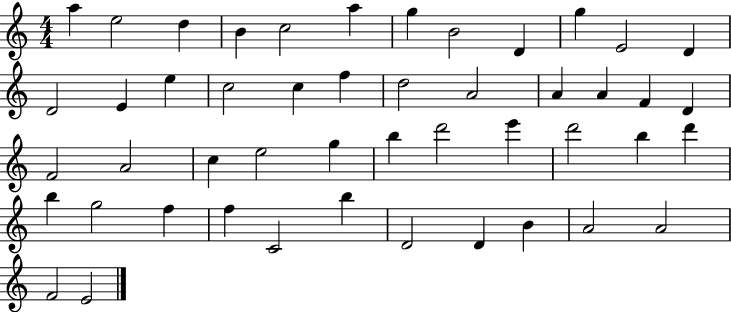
A5/q E5/h D5/q B4/q C5/h A5/q G5/q B4/h D4/q G5/q E4/h D4/q D4/h E4/q E5/q C5/h C5/q F5/q D5/h A4/h A4/q A4/q F4/q D4/q F4/h A4/h C5/q E5/h G5/q B5/q D6/h E6/q D6/h B5/q D6/q B5/q G5/h F5/q F5/q C4/h B5/q D4/h D4/q B4/q A4/h A4/h F4/h E4/h